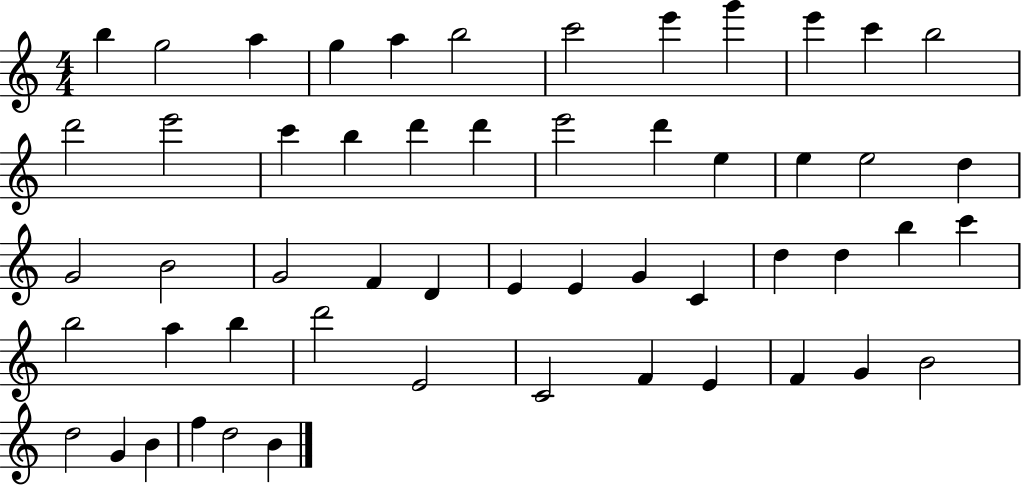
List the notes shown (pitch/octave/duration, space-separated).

B5/q G5/h A5/q G5/q A5/q B5/h C6/h E6/q G6/q E6/q C6/q B5/h D6/h E6/h C6/q B5/q D6/q D6/q E6/h D6/q E5/q E5/q E5/h D5/q G4/h B4/h G4/h F4/q D4/q E4/q E4/q G4/q C4/q D5/q D5/q B5/q C6/q B5/h A5/q B5/q D6/h E4/h C4/h F4/q E4/q F4/q G4/q B4/h D5/h G4/q B4/q F5/q D5/h B4/q